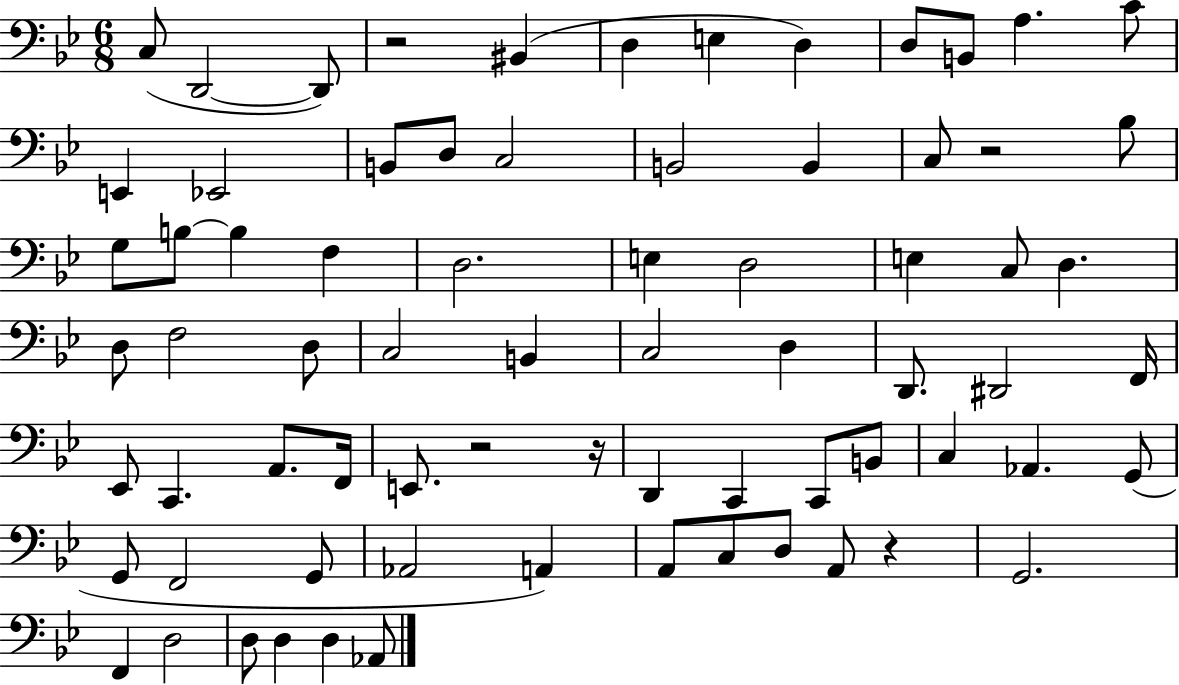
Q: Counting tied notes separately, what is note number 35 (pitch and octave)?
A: B2